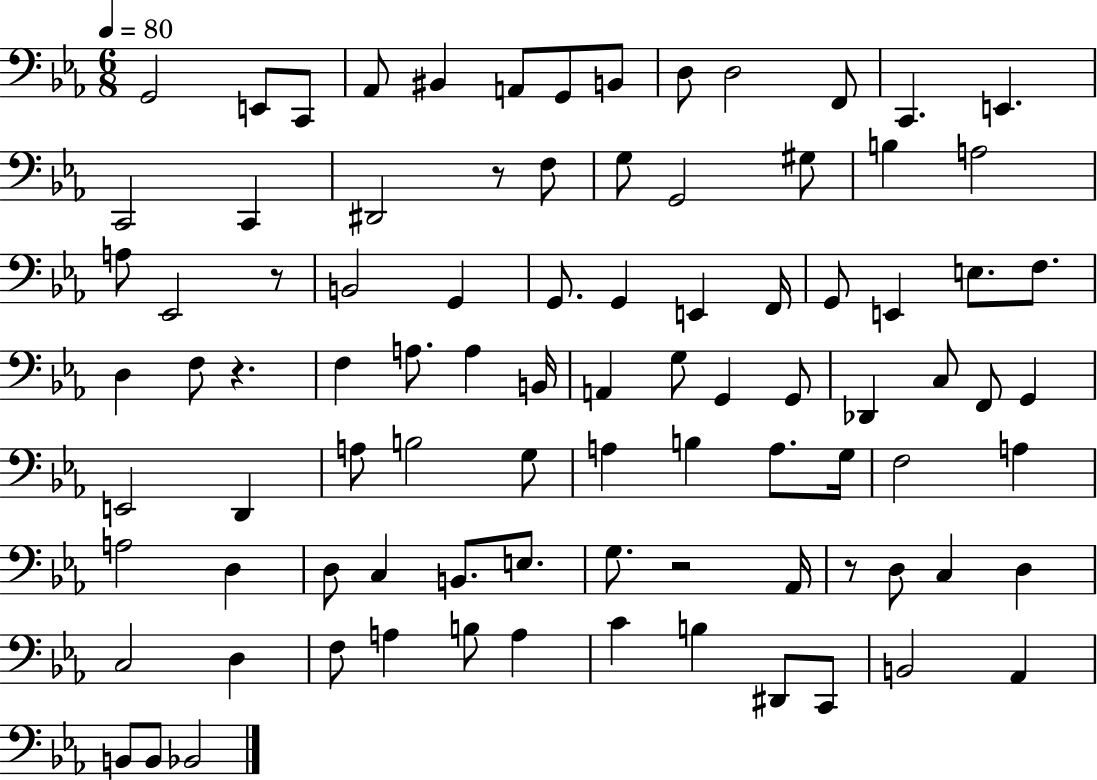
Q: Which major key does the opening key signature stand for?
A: Eb major